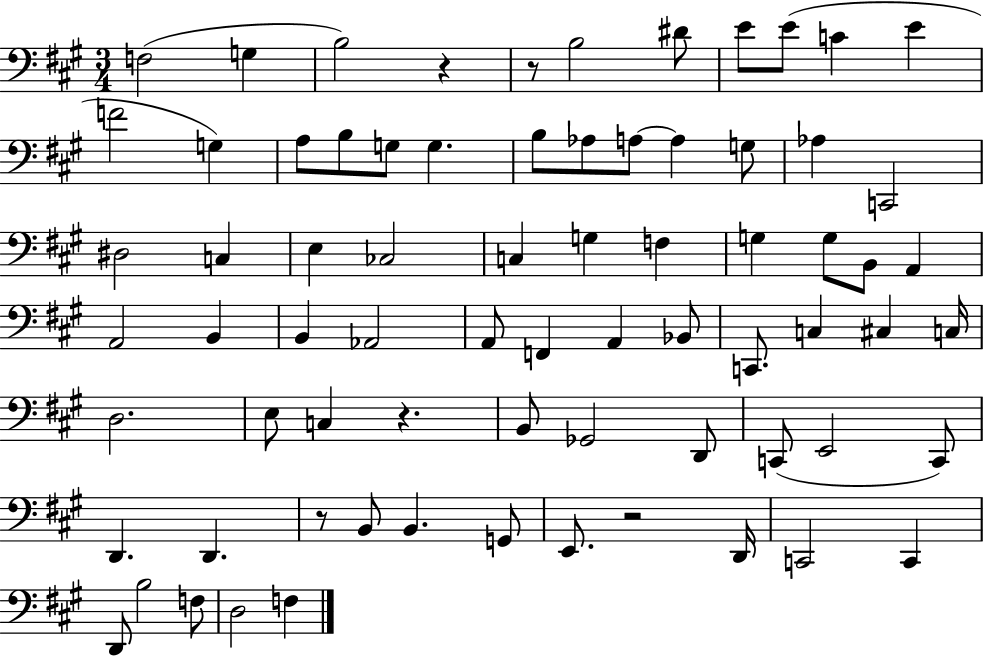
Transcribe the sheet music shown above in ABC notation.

X:1
T:
M:3/4
L:1/8
K:A clef=bass
(=F,4 =G,2 | B,4) z2 | z B,4 ^D | E (E =C2 E2 |
=F4 =G,2) | A, B, =G, =G,3 | B, _A, =A,- =A,2 =G, | _A,2 =C,,4 |
^D,4 =C,2 | E,2 _C,4 | =C,2 =G,2 =F,2 | =G,2 =G, B,, A,,2 |
A,,4 B,,2 | B,,2 _A,,4 | A,, =F,,2 A,,2 _B,, | =C,,3/2 =C,2 ^C,2 =C,/2 |
D,6 | E, =C,2 z3 | B,, _G,,4 D,, | (=C,, E,,4 =C,,) |
D,,3 D,,3 | z B,, B,,3 =G,, | E,,3/2 z4 D,,/2 | =C,,4 =C,,2 |
D,, B,4 =F, | D,4 =F,2 |]